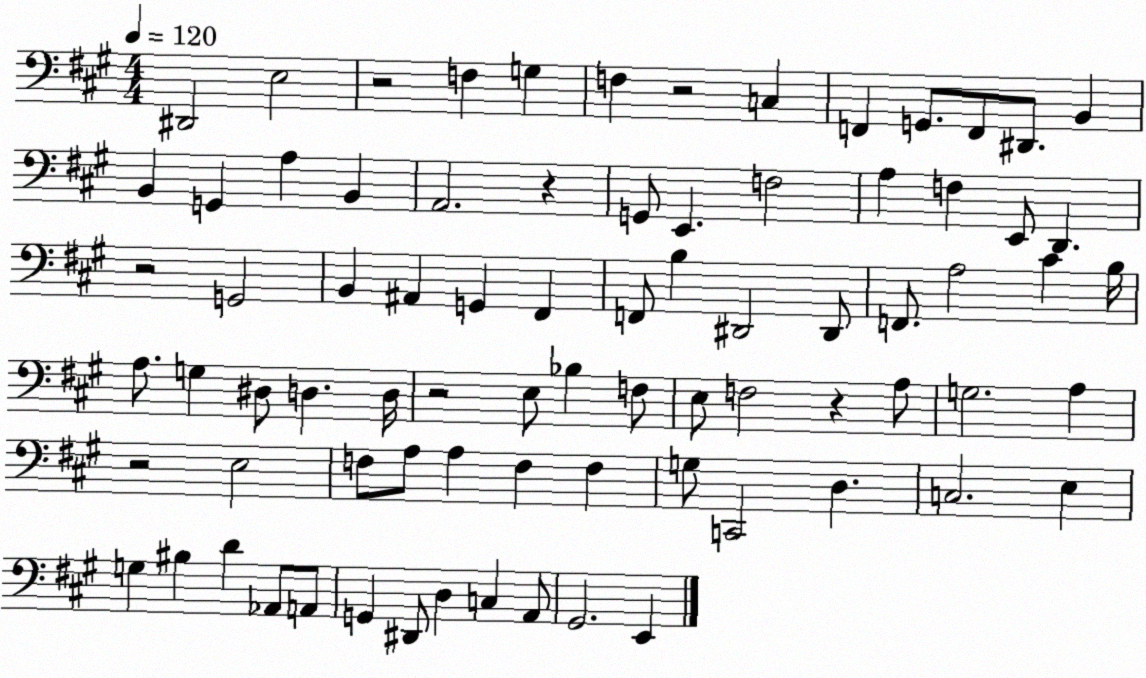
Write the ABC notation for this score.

X:1
T:
M:4/4
L:1/8
Q:1/4=120
K:A clef=bass
^D,,4 E,4 | z4 =F,2 =G,2 | =F,2 z4 =C,2 | =F,,2 =G,,3/2 =F,, ^D,,3/2 B,,2 |
B,,2 =G,,2 A,2 B,,2 | A,,6 z2 | =G,, E,,3 =F,4 | A,2 =F,2 E,, D,,3 |
z4 =G,,4 | B,,2 ^A,,2 =G,,2 F,,2 | =F,, B,2 ^D,,4 ^D,, | =F,,3/2 A,4 C2 B,/2 |
A,3/2 =G,2 ^D, =D,3 =D,/2 | z4 E, _B,2 =F, | E, =F,4 z2 A, | =G,6 A,2 |
z4 E,4 | =F, A, A,2 =F,2 =F,2 | =G, =C,,4 D,3 | =C,6 E,2 |
=G,2 ^B,2 D2 _A,, =A,, | =G,,2 ^D,, =D,2 =C,2 A,, | G,,6 E,,2 |]